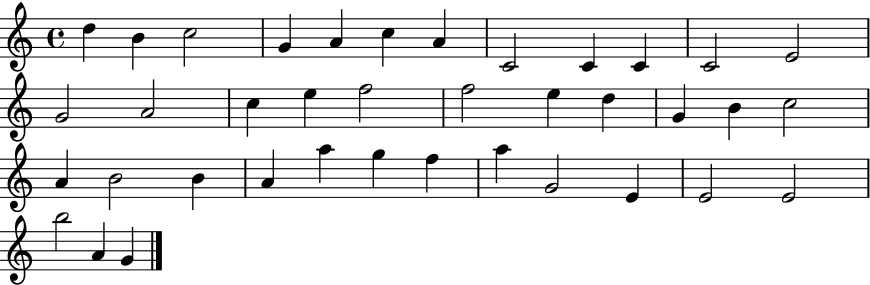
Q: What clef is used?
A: treble